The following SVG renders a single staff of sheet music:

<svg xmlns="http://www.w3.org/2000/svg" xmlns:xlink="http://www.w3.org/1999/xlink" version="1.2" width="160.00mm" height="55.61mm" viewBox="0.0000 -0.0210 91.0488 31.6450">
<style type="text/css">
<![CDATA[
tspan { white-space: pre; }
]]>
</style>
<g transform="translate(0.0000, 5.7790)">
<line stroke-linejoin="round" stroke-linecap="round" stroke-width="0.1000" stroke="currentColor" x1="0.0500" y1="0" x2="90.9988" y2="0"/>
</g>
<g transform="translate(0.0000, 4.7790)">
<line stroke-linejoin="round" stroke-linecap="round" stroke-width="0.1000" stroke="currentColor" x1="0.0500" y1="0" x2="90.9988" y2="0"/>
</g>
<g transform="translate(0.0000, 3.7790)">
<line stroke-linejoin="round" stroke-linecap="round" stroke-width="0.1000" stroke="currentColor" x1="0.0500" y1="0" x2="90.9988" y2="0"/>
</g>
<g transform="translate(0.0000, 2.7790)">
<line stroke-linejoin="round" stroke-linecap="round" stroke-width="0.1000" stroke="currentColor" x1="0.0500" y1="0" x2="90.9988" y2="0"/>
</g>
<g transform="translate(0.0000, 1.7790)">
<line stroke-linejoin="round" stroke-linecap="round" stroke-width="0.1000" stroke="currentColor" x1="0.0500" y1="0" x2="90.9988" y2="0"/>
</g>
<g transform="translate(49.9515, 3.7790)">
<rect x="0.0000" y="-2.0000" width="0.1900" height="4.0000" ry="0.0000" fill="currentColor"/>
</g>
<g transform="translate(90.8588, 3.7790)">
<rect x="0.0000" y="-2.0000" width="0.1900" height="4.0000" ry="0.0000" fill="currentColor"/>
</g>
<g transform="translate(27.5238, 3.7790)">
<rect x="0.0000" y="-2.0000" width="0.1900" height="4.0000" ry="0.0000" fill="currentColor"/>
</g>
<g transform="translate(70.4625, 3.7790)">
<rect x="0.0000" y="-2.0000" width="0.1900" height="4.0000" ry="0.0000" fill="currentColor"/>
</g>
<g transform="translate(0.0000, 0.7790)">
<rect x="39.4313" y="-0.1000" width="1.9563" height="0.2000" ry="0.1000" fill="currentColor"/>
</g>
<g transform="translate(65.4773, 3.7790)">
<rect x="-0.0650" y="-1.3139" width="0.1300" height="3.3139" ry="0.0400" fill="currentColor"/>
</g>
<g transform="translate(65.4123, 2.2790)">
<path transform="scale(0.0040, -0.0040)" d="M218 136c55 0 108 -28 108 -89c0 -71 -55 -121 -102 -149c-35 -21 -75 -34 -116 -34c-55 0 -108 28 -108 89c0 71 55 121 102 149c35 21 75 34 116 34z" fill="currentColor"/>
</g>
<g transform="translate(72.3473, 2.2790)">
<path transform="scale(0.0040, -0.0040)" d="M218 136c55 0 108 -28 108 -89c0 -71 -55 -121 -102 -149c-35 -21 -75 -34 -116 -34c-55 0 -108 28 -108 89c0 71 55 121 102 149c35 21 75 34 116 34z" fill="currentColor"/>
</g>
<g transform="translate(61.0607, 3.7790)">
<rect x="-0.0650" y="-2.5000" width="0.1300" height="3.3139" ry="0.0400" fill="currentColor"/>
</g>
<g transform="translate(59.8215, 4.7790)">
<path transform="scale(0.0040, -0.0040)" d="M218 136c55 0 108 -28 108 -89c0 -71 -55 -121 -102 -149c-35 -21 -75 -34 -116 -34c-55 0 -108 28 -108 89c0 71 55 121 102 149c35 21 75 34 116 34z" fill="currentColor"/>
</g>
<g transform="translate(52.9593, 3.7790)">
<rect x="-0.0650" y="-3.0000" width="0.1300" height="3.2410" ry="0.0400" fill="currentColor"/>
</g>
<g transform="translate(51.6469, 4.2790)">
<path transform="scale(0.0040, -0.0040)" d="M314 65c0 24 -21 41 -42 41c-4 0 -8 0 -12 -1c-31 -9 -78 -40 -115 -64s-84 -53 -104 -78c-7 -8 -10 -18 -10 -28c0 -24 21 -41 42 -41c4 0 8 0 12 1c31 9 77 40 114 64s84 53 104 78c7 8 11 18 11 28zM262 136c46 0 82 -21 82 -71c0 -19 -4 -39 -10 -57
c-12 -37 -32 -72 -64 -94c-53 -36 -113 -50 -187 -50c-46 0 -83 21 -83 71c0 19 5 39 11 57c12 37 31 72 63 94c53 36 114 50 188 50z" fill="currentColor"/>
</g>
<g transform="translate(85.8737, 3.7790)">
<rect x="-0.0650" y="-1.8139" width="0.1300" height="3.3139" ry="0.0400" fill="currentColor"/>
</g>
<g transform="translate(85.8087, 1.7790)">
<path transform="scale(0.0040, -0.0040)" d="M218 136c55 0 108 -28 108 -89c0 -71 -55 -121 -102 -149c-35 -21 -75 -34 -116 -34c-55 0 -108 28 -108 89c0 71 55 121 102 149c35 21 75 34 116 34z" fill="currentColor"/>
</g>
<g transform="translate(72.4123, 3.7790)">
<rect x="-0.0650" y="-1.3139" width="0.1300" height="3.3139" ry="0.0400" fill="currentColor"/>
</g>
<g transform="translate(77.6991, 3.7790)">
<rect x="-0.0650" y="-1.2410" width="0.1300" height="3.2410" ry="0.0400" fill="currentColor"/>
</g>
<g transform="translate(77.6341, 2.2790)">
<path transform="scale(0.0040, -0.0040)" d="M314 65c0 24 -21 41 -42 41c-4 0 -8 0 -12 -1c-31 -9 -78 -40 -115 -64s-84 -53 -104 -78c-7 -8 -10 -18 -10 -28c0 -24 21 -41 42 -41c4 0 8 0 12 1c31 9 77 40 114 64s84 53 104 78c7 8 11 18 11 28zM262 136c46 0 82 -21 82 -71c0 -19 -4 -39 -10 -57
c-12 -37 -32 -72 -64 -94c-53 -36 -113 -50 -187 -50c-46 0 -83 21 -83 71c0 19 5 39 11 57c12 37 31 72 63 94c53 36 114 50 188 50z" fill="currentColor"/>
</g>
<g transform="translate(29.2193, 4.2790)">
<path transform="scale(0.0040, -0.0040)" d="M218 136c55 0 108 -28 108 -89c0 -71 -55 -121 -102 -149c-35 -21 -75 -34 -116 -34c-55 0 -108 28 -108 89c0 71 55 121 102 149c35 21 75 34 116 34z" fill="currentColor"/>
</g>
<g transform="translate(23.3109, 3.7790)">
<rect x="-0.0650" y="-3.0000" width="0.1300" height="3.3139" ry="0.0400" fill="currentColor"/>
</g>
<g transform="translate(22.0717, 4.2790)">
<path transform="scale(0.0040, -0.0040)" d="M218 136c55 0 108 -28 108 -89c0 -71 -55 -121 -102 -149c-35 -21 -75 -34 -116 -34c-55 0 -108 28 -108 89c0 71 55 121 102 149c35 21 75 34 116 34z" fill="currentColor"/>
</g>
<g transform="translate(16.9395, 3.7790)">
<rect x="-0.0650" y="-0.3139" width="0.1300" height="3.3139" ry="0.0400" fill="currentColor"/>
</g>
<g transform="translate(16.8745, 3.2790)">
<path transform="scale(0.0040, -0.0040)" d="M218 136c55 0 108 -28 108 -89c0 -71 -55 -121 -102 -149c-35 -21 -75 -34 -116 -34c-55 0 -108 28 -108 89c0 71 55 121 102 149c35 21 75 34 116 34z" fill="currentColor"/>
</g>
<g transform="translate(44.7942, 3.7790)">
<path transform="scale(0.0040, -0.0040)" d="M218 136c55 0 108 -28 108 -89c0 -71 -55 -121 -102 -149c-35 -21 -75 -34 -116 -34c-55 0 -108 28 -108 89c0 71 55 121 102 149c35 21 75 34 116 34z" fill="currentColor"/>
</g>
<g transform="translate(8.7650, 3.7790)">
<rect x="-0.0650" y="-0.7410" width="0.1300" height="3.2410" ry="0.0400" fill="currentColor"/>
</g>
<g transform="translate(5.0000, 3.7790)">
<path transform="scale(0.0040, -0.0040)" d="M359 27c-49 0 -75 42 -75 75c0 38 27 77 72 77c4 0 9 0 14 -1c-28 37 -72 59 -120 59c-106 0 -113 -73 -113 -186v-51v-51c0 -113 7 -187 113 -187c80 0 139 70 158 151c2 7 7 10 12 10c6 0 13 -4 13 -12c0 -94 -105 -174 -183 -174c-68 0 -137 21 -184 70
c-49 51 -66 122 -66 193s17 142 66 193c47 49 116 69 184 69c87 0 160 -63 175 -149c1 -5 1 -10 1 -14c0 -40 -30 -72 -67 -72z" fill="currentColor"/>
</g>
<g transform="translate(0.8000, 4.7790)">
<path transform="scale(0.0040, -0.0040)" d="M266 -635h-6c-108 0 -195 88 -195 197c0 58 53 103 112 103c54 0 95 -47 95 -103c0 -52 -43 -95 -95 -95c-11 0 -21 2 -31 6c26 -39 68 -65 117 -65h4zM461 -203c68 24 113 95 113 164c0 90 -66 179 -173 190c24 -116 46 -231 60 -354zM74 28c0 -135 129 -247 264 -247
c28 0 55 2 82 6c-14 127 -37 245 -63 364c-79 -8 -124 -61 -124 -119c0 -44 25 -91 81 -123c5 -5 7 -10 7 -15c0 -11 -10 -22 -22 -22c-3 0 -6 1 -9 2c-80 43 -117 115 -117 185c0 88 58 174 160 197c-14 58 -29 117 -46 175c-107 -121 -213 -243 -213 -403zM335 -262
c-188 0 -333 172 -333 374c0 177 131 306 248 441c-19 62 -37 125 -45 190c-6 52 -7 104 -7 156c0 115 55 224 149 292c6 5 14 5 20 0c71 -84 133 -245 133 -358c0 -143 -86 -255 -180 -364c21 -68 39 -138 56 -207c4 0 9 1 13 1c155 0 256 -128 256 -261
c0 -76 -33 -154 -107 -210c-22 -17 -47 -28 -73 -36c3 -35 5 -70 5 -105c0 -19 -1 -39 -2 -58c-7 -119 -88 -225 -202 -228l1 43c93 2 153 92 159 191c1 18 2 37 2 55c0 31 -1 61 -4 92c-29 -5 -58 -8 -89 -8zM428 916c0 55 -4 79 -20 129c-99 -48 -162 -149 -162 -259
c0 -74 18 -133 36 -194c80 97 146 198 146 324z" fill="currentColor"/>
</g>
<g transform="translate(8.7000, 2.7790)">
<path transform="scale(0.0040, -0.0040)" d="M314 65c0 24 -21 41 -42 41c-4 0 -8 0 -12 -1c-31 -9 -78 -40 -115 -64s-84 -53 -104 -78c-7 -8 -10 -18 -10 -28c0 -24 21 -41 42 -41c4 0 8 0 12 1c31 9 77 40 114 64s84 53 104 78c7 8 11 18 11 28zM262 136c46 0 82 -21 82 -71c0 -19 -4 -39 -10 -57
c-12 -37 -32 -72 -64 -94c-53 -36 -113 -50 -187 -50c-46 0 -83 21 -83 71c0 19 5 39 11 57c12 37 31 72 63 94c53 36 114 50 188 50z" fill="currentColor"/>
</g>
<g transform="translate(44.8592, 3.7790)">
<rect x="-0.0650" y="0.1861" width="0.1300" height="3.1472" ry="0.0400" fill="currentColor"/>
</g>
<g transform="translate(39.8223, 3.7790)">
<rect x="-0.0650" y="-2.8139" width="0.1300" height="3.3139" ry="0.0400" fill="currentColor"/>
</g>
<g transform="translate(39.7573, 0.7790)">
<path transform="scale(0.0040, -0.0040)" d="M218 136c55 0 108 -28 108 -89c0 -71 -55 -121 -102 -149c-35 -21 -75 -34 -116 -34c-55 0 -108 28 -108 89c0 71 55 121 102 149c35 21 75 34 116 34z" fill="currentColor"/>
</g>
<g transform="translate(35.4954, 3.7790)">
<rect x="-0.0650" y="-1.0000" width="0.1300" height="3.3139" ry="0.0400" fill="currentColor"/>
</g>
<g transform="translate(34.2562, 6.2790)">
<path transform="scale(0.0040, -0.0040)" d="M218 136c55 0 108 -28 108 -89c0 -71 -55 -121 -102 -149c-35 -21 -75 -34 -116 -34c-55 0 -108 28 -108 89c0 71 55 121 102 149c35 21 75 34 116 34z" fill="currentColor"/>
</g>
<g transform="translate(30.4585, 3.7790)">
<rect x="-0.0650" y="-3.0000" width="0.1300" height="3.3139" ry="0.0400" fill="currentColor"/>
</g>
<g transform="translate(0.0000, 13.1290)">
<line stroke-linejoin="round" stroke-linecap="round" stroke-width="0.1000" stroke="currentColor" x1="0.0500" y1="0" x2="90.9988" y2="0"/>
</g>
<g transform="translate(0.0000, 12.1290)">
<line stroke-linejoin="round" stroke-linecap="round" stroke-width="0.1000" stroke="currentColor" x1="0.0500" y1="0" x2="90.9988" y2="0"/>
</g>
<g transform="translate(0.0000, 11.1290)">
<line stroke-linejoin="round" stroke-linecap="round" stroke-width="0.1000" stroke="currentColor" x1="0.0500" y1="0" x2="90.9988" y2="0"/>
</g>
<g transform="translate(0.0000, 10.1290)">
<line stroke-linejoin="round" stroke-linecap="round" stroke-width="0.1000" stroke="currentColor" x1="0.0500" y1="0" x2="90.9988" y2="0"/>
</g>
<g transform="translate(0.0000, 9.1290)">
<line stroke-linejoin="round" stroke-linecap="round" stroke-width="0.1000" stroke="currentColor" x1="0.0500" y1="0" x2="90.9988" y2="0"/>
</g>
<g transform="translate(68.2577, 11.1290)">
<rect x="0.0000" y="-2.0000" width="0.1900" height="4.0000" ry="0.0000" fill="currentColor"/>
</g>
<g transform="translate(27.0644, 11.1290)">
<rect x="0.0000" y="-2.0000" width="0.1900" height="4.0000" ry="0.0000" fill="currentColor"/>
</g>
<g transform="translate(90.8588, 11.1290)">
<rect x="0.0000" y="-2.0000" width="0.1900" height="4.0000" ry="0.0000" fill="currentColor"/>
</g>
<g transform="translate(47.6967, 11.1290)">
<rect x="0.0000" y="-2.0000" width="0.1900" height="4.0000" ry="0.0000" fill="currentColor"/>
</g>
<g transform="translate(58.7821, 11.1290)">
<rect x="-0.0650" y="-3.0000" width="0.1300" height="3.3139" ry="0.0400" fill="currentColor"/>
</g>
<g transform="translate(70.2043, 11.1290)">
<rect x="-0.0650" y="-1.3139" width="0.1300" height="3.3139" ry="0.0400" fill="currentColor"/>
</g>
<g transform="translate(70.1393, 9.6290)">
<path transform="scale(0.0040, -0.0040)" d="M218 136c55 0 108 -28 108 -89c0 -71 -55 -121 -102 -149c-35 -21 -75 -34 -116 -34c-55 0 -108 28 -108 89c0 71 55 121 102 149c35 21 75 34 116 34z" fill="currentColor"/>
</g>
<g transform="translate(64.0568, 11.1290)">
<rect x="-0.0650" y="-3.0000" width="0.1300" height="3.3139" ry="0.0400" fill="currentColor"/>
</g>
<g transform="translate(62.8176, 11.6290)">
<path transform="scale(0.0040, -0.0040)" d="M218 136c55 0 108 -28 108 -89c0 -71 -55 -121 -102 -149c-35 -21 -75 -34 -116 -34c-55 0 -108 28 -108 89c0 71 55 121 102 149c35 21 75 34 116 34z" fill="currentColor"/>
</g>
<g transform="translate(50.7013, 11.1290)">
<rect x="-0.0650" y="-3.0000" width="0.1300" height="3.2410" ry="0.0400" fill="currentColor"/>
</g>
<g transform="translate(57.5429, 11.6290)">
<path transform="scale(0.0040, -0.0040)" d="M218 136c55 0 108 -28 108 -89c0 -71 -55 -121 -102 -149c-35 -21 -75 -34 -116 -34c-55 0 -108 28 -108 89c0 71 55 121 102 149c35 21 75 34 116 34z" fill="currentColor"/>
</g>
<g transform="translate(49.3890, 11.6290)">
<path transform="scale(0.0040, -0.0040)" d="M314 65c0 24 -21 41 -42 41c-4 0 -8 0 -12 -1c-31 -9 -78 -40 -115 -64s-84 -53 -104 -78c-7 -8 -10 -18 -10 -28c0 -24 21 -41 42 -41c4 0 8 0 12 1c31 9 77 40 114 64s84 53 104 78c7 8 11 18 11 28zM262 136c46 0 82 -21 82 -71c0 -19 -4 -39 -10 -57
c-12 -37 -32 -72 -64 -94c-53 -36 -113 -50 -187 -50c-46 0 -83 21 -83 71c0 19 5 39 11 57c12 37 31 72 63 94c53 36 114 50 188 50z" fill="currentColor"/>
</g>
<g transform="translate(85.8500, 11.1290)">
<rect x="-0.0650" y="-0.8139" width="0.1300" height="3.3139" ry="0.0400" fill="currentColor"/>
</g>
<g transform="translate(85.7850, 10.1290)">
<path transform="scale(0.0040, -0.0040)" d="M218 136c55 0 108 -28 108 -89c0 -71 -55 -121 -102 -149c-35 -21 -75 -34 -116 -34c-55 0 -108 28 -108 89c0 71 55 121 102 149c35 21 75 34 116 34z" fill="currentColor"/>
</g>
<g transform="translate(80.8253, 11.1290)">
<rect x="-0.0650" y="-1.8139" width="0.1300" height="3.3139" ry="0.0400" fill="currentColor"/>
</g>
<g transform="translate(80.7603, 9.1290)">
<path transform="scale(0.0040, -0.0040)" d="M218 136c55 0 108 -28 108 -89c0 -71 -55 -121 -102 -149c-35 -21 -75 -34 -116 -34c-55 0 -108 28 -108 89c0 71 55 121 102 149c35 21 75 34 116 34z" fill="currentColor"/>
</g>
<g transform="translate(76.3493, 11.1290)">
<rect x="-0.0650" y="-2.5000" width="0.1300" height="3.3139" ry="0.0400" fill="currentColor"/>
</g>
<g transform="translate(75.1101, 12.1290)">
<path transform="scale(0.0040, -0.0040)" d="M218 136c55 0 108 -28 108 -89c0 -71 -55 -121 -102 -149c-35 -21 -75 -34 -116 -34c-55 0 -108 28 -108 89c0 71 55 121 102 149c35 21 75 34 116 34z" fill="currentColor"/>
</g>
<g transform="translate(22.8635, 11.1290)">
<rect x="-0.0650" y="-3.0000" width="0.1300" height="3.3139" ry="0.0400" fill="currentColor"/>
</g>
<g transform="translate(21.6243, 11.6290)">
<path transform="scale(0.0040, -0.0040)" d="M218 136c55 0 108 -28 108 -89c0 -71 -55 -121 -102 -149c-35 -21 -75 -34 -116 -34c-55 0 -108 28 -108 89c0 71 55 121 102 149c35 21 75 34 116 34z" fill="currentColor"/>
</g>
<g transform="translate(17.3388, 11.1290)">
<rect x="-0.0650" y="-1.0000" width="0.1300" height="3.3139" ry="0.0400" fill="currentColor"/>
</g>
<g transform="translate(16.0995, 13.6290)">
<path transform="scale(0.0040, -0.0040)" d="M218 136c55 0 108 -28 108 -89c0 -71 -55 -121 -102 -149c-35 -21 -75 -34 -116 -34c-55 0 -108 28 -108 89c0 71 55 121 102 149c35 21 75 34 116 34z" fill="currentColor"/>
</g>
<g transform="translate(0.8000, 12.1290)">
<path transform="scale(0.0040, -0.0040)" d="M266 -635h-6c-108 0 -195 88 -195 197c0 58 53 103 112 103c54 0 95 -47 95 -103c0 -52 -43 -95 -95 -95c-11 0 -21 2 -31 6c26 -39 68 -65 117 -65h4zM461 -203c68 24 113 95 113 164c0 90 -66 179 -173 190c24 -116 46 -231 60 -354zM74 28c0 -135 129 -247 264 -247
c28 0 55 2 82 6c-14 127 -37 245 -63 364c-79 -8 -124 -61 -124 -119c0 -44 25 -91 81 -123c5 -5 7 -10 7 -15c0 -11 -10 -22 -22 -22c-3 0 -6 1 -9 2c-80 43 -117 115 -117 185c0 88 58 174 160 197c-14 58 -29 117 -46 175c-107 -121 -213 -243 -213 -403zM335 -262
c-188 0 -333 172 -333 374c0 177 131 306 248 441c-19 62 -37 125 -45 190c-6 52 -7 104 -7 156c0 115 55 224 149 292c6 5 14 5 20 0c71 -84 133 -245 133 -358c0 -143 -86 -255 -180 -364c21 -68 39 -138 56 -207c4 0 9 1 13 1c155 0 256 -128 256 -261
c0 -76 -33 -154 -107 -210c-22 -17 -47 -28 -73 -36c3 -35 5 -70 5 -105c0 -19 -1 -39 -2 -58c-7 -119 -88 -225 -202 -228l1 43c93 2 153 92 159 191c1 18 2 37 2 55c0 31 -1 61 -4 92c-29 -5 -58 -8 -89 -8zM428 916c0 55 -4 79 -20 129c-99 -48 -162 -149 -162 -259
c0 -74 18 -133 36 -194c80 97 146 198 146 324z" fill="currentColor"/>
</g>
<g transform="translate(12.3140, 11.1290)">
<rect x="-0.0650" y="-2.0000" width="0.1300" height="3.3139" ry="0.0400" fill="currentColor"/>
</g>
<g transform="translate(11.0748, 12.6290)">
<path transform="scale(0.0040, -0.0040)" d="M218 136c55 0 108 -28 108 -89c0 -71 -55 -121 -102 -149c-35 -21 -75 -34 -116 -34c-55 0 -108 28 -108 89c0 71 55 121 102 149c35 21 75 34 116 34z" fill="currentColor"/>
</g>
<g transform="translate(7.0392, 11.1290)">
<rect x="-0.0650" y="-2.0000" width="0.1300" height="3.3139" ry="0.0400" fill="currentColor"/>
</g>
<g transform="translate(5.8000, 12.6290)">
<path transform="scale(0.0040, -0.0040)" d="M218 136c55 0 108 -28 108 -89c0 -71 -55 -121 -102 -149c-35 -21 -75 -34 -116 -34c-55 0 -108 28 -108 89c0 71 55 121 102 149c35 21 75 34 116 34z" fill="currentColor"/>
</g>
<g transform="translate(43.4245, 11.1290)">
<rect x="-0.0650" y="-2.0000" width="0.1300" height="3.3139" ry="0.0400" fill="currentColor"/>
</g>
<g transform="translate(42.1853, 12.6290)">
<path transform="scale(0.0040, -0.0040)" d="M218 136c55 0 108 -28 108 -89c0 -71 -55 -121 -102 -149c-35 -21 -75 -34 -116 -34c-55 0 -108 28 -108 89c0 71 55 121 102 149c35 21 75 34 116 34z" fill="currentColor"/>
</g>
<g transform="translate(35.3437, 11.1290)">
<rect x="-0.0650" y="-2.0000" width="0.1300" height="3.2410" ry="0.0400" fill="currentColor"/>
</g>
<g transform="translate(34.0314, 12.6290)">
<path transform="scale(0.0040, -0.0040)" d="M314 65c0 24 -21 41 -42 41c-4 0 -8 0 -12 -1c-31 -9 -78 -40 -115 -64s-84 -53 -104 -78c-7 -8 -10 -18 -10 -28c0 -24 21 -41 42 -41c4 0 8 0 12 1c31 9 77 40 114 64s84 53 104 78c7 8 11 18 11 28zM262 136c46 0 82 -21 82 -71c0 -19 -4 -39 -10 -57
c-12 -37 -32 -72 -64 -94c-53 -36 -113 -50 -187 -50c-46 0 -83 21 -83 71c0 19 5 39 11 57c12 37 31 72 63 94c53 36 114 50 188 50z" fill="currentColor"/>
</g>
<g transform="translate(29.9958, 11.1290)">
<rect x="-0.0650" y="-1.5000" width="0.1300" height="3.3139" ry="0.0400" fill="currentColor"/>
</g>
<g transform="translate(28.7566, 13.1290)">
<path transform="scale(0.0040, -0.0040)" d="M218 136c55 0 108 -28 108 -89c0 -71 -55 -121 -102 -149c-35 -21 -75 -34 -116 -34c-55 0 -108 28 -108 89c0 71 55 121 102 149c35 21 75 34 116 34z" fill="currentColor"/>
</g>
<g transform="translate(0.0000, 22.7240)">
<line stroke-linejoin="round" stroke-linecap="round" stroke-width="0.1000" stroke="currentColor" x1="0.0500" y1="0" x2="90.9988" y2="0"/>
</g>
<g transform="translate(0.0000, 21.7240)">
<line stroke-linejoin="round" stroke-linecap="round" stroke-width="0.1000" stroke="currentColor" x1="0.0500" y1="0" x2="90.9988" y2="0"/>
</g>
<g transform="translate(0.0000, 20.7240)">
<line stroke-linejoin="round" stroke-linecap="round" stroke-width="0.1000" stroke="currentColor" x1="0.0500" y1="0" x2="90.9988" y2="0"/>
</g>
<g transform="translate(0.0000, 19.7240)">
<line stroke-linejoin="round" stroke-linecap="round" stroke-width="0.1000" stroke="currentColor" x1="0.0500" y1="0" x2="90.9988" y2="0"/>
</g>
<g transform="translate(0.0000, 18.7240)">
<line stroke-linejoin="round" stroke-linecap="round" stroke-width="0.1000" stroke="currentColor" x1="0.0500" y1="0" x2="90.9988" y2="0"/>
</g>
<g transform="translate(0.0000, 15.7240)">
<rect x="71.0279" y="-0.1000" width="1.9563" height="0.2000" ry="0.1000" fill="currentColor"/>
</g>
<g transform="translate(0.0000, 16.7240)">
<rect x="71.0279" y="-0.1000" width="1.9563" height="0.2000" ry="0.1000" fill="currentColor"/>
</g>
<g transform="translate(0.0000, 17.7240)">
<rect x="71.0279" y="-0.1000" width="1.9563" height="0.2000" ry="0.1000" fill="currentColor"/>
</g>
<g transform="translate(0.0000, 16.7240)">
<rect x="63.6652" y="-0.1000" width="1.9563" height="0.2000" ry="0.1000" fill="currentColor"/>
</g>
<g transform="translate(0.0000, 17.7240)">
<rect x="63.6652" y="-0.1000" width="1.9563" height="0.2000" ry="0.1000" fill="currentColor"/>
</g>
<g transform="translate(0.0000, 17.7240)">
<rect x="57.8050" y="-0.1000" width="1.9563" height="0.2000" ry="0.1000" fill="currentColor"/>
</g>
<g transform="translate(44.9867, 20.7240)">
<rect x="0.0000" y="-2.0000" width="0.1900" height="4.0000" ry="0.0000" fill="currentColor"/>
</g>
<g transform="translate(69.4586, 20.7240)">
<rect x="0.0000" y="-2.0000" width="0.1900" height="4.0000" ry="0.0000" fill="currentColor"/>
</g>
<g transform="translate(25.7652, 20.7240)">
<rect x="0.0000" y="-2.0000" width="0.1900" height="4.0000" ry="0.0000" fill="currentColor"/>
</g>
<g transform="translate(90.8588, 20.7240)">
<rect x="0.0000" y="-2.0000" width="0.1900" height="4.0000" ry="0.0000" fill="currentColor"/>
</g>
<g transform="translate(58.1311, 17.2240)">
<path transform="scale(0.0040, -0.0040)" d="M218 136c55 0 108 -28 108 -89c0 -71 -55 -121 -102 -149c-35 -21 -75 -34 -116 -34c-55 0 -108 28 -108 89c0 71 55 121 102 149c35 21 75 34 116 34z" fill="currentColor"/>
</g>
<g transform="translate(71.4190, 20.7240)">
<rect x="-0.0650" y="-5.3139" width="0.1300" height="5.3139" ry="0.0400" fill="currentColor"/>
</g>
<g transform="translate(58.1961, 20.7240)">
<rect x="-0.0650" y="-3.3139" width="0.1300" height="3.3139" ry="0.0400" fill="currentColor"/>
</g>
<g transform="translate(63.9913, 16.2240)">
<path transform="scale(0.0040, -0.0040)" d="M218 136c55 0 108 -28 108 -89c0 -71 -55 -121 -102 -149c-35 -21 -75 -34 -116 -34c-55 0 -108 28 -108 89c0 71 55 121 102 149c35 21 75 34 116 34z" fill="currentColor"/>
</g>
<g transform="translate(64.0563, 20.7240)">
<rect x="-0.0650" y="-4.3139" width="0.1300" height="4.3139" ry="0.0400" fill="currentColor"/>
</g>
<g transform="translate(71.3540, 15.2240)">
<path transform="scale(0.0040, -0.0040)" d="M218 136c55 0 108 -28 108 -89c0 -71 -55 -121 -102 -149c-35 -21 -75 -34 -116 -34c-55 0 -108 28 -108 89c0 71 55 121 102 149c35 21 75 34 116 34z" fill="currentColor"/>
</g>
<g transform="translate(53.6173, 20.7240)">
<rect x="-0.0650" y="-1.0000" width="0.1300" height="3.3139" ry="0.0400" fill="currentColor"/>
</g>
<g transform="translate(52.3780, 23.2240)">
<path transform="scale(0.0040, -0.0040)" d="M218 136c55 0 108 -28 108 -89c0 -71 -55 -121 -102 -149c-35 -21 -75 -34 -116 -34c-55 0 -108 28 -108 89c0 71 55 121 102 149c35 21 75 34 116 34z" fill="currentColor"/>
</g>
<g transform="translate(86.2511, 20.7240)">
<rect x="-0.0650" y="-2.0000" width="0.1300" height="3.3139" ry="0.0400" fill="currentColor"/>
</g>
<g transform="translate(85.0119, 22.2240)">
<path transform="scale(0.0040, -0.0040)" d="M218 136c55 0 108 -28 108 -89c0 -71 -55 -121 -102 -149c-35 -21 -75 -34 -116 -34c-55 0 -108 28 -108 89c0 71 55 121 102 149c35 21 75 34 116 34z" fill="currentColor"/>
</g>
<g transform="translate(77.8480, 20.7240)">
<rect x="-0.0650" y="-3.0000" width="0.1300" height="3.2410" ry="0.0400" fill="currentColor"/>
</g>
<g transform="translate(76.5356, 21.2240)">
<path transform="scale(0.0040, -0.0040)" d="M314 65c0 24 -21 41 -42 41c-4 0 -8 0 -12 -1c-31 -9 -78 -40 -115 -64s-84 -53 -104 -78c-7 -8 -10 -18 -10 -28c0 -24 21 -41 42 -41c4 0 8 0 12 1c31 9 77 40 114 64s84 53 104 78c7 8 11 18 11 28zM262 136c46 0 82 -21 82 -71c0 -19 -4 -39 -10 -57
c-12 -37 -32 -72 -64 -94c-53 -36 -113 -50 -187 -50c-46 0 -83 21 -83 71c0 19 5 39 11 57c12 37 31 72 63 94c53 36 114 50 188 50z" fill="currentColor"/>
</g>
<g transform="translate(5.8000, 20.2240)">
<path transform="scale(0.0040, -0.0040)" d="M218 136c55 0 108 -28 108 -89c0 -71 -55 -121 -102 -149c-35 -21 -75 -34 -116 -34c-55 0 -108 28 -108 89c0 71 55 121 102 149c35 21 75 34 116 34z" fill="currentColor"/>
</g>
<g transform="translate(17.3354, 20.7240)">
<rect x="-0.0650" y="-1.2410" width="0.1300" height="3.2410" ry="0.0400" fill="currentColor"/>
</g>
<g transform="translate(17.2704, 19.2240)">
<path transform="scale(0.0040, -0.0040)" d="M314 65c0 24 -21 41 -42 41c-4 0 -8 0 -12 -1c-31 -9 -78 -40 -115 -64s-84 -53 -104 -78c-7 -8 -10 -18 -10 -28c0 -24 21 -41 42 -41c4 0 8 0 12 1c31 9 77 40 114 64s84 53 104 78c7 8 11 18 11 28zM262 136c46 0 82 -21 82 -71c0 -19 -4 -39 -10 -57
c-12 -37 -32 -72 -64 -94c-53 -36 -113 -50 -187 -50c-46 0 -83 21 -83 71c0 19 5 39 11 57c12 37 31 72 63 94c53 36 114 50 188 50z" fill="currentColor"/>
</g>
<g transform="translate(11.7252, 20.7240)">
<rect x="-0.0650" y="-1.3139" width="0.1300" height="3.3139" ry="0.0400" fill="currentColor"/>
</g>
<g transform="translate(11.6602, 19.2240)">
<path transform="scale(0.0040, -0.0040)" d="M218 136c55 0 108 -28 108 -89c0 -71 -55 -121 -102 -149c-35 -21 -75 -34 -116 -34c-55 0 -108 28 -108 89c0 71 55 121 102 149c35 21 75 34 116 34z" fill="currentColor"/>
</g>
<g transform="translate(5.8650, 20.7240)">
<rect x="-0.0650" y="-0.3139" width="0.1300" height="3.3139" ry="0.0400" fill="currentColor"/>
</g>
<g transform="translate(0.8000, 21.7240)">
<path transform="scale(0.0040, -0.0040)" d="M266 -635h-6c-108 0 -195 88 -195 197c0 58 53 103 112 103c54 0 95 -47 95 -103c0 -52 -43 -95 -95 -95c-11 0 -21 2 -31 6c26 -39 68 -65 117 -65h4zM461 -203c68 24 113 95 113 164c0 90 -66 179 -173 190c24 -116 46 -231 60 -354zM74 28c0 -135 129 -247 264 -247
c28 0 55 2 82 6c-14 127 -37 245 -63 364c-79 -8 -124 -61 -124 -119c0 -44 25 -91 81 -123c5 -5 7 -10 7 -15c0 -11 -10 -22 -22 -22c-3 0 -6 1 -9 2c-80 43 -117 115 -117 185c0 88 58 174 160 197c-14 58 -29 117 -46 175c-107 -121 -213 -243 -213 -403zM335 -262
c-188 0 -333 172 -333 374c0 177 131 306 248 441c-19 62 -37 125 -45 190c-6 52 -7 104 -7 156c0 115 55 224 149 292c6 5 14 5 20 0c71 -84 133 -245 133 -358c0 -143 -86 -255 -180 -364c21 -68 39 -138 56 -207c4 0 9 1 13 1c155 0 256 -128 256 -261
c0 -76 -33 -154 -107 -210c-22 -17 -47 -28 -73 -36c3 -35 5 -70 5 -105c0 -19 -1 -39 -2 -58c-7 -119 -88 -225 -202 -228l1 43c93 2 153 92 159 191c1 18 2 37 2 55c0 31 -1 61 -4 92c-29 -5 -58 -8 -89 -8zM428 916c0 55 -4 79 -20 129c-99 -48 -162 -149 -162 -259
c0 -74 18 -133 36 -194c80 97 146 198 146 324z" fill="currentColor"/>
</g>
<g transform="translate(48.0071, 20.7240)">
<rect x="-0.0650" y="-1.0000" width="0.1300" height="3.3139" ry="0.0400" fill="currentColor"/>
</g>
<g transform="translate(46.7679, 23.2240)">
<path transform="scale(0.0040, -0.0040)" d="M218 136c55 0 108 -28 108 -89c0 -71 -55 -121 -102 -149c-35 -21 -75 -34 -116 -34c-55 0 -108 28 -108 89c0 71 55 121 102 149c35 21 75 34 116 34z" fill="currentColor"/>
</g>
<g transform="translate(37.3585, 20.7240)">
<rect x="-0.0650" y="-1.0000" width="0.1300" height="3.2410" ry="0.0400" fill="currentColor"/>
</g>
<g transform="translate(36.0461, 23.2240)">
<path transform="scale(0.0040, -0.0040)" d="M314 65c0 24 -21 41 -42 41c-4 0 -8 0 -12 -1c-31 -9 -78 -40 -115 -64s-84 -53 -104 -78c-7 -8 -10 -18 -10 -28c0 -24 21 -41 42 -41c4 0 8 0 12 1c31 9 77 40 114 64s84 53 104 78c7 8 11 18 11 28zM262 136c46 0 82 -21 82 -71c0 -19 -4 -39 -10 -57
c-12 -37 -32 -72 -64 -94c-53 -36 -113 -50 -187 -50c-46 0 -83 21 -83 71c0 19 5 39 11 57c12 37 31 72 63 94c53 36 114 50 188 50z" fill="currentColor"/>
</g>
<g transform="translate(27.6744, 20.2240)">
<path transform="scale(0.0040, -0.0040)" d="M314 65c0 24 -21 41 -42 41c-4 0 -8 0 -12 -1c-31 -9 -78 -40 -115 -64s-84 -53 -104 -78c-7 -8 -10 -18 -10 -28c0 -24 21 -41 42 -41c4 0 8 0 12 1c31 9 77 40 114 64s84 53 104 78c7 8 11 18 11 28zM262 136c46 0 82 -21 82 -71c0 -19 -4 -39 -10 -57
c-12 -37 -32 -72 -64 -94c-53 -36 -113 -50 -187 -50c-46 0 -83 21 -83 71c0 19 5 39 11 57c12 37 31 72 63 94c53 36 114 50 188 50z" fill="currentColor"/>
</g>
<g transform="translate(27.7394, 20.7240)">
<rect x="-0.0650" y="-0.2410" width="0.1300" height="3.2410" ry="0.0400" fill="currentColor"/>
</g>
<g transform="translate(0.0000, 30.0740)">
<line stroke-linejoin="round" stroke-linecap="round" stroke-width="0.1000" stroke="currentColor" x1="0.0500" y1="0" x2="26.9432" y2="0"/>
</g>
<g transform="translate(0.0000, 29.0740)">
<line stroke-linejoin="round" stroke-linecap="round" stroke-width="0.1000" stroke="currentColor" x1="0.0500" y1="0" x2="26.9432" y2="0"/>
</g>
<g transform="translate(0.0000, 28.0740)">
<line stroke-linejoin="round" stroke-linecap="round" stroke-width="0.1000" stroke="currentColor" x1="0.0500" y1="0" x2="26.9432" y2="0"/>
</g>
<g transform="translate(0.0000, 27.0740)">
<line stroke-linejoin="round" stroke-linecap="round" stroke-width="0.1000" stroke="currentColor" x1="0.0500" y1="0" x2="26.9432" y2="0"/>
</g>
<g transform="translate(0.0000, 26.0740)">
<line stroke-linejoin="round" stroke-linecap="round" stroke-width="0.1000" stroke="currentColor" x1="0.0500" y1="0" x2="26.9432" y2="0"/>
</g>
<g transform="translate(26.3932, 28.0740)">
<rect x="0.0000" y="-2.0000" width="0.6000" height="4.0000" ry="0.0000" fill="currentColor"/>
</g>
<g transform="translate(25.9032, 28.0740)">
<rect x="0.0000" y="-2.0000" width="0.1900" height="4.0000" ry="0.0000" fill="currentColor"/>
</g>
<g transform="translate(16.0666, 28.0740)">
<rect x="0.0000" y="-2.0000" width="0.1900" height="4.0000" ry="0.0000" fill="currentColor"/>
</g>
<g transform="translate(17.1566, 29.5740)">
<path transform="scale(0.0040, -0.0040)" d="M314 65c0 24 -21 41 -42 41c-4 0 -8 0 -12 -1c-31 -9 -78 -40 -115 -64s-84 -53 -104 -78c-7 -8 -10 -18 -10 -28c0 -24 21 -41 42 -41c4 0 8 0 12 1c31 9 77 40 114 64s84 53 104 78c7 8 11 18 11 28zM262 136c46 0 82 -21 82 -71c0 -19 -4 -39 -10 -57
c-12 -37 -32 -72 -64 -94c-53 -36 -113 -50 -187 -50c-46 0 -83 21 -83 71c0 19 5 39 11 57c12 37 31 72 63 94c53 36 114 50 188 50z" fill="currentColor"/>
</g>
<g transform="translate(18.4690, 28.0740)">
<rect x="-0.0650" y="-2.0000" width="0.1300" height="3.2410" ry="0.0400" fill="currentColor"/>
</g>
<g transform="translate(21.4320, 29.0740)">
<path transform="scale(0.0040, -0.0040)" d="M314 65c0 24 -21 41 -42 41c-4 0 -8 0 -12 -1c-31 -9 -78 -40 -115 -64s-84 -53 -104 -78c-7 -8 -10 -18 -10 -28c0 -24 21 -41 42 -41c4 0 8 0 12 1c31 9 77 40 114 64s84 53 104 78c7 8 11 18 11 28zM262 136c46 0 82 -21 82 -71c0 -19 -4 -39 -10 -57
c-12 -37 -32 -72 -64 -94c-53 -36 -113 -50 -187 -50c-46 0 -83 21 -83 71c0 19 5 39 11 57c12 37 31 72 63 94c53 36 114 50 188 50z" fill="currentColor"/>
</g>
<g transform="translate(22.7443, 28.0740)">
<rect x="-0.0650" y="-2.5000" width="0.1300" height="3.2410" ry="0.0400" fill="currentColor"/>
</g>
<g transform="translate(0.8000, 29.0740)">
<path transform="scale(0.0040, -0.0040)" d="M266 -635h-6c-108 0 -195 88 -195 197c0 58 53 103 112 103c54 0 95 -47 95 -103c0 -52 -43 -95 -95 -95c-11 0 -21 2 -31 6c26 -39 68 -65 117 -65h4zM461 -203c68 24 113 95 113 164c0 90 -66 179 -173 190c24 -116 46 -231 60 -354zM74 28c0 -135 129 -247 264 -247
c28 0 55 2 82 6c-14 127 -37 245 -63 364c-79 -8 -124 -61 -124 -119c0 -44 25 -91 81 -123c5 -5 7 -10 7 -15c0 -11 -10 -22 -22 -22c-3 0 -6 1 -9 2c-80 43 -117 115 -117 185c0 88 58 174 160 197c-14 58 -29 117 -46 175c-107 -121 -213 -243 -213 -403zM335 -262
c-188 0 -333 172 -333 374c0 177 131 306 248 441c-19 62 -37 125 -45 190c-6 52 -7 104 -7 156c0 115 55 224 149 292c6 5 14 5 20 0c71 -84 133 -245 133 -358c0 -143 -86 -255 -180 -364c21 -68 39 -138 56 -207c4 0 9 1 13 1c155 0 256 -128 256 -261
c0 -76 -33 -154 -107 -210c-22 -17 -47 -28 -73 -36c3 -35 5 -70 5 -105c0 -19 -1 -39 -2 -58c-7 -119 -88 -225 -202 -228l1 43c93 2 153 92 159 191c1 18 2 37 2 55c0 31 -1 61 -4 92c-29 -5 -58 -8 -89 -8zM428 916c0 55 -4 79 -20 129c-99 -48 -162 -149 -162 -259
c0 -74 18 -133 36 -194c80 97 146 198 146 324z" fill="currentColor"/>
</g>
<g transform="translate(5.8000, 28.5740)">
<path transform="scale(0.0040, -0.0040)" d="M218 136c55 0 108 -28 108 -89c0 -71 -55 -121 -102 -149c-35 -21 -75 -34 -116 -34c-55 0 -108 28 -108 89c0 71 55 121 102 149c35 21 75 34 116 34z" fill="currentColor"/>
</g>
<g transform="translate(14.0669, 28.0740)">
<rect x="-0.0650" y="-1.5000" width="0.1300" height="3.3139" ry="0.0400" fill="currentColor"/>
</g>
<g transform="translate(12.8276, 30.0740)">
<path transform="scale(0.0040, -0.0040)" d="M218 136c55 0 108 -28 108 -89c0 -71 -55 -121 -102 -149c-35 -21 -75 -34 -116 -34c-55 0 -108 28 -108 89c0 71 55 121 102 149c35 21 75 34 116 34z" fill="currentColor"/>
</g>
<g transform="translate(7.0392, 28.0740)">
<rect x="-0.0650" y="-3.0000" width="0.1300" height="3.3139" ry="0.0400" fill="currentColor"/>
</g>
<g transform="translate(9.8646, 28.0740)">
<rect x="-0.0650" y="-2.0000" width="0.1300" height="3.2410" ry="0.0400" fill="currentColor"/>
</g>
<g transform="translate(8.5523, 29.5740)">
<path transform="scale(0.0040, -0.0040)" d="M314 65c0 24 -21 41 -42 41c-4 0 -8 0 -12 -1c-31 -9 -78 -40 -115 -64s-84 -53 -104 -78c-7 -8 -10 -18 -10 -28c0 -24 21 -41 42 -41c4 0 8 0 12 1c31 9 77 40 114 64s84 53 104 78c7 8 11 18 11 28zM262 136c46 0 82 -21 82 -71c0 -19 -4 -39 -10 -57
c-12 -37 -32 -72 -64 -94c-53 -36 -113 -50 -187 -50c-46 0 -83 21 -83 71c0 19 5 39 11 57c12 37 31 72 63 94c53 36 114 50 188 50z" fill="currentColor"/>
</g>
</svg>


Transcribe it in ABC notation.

X:1
T:
M:C
L:1/8
K:C
d4 c2 A2 | A2 D2 a2 B2 | A4 G2 e2 | e2 e4 f2 |
F2 F2 D2 A2 | E2 F4 F2 | A4 A2 A2 | e2 G2 f2 d2 |
c2 e2 e4 | c4 D4 | D2 D2 b2 d'2 | f'2 A4 F2 |
A2 F4 E2 | F4 G4 |]